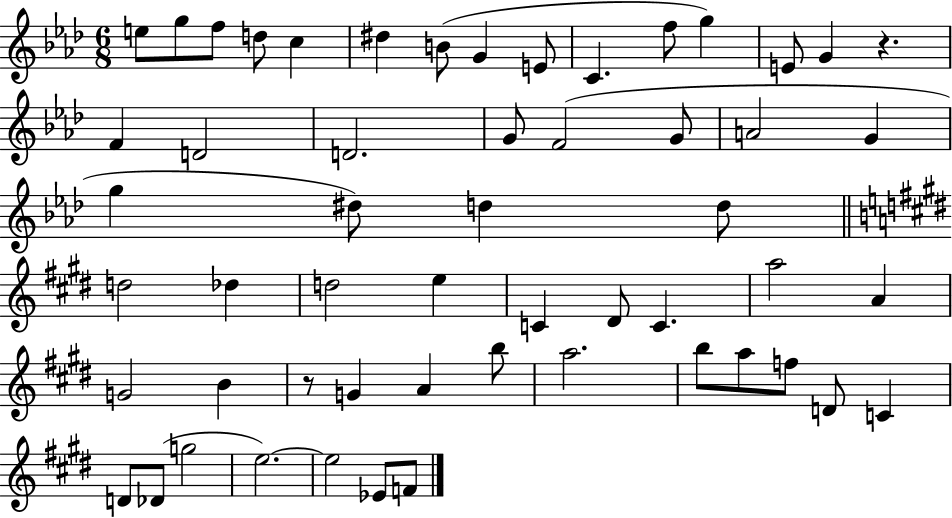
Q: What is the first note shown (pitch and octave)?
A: E5